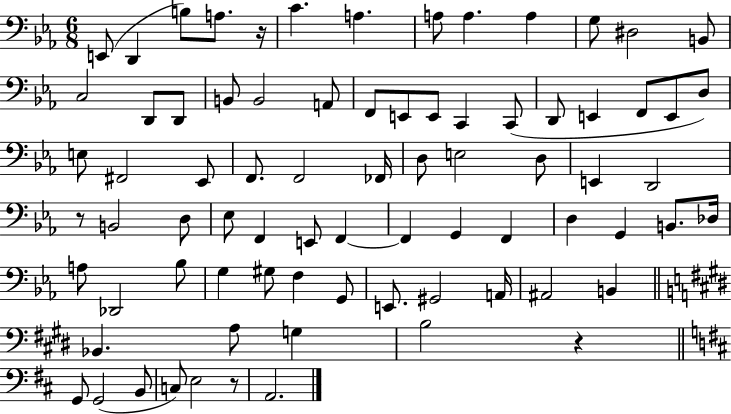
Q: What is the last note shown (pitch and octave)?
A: A2